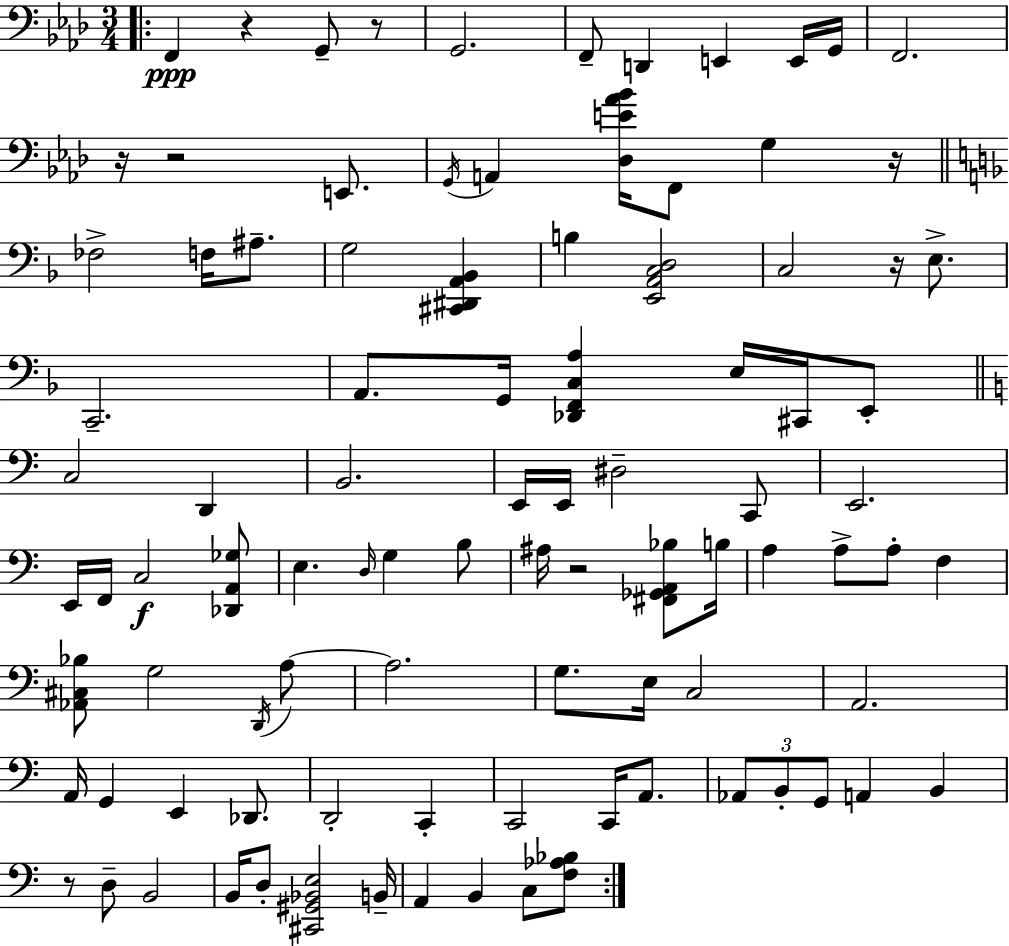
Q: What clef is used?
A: bass